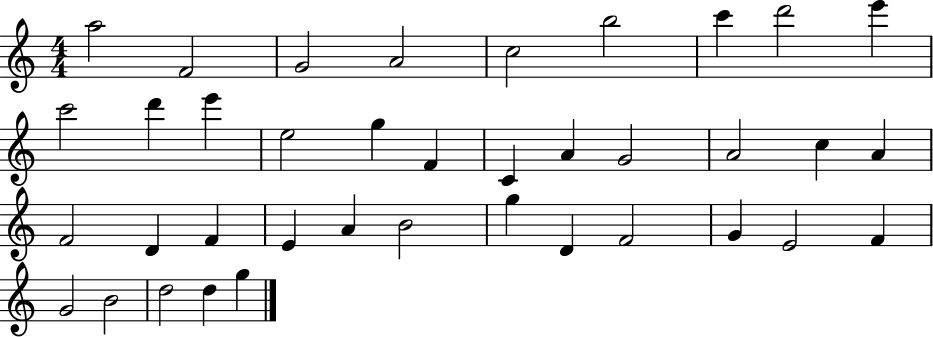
X:1
T:
M:4/4
L:1/8
K:C
a4 F4 | G4 A4 | c4 b4 | c'2 d'4 e'2 |
c'4 d'2 e'2 | e4 g2 F2 | C2 A2 G4 | A4 c2 A2 |
F4 D2 F2 | E2 A2 B4 | g2 D2 F4 | G2 E4 F2 |
G4 B4 | d4 d2 g2 |]